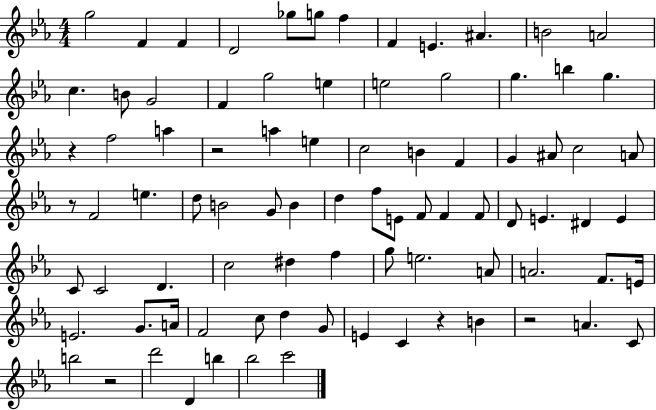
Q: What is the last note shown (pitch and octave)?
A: C6